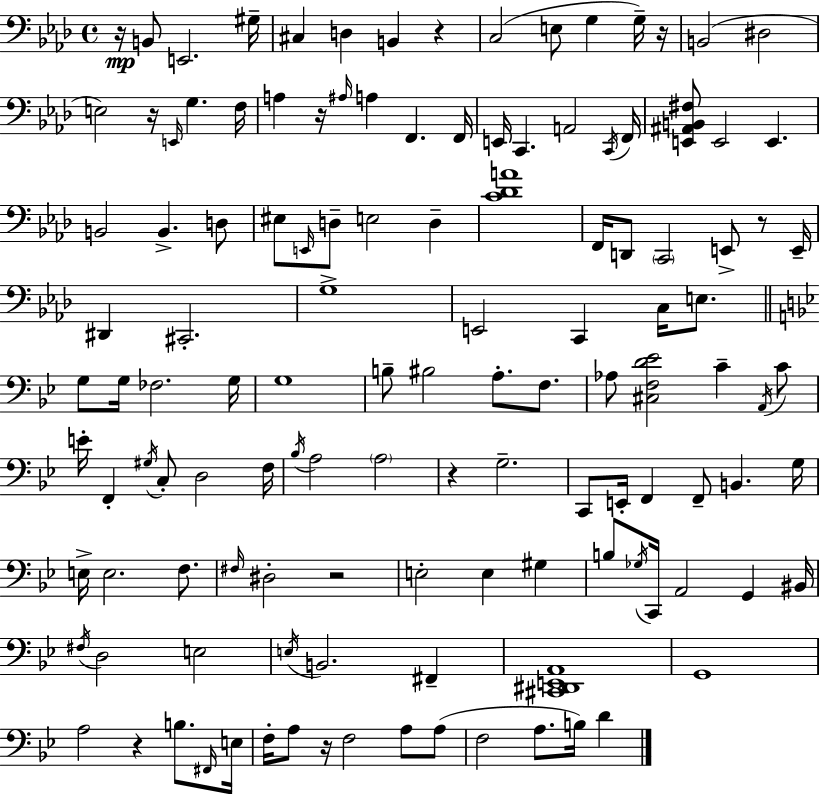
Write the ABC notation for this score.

X:1
T:
M:C
L:1/8
K:Ab clef=bass
!mp!z/2 =B,, =E,,6 !tenuto!^G,/2 | ^C,2 =D,2 =B,,2 z2 | (C,4 =E, G,2 !tenuto!G,/2) z/2 | (=B,,4 ^D,4 |
=E,4) z/2 {=E,,/2} G,3 F,/2 | =A,2 z/2 {^A,/2} =A,2 F,,3 F,,/2 | =E,,/2 C,,3 =A,,4 {/C,,/2} F,,/2 | [=E,,^A,,=B,,^F,] =E,,4 =E,,3 |
=B,,4 !accent!=B,,3 =D, | ^E, {=E,,/2} !tenuto!=D, =E,4 !tenuto!=D,2 | [CD=A]8 | F,,/2 =D,, C,,4 !accent!=E,, z !tenuto!=E,,/2 |
^D,,2 .^C,,6 | !accent!G,8 | =E,,4 C,,2 C,/2 =E,3/2 ||
K:Bb clef=bass
G, G,/2 _F,6 G,/2 | G,8 | !tenuto!=B, ^B,4 .A,3/2 F,3/2 | _A, [^C,F,DE]4 !tenuto!=C2 {/=A,,/2} =C |
.=E/2 .F,,2 {/^G,/2} .C, D,4 F,/2 | {/B,/2} A,4 A,4 | z2 !tenuto!G,6 | C,, .=E,,/2 F,,2 !tenuto!F,, =B,,3 G,/2 |
!accent!=E,/2 =E,6 F,3/2 | {^F,/2} .^D,4 z4 | .=E,4 =E,2 ^G,2 | =B, {/_G,/2} C,,/2 A,,4 =G,,2 ^B,,/2 |
{/^F,/2} D,4 =E,4 | {/=E,/2} =B,,6 !tenuto!^F,,2 | [^C,,^D,,=E,,A,,]8 | G,,8 |
A,4 z2 =B,3/2 {^F,,/2} =E,/2 | .F,/2 A, z/2 F,4 A, (A, | F,4 A,3/2 =B,/2) D2 |]